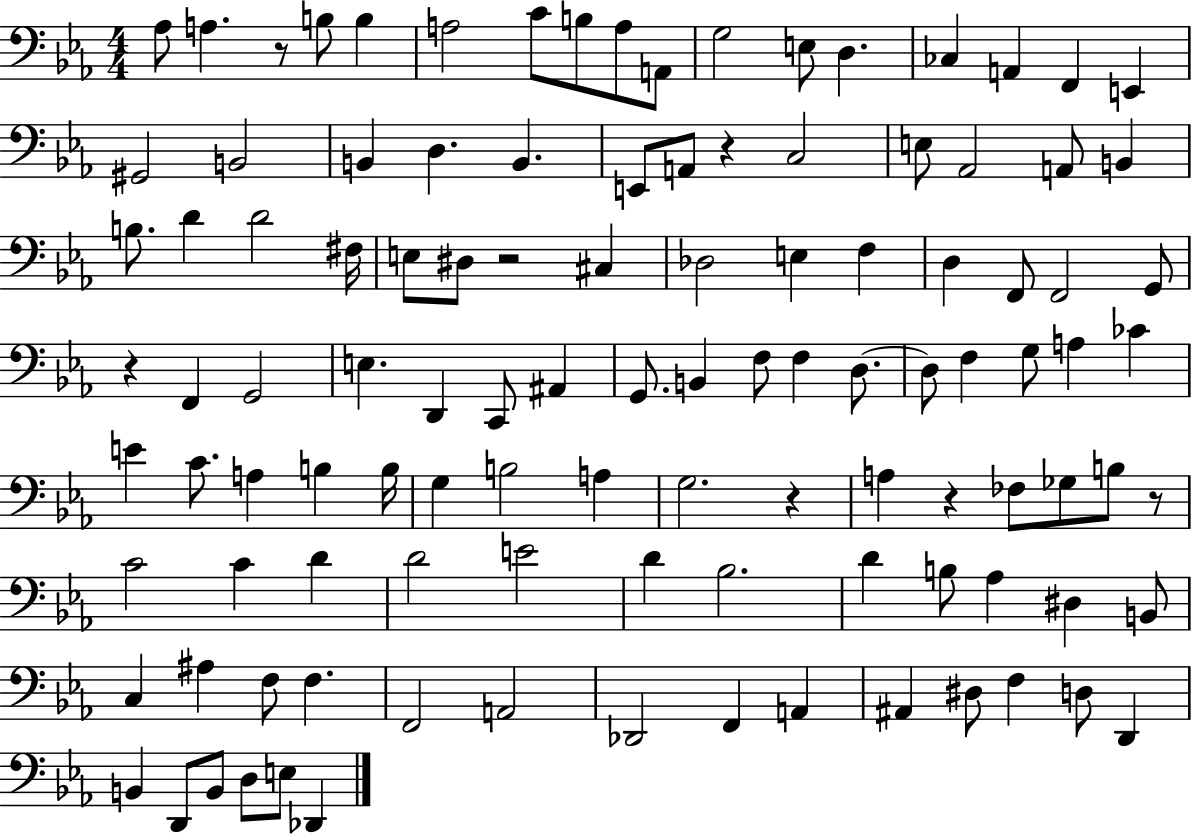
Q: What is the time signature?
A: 4/4